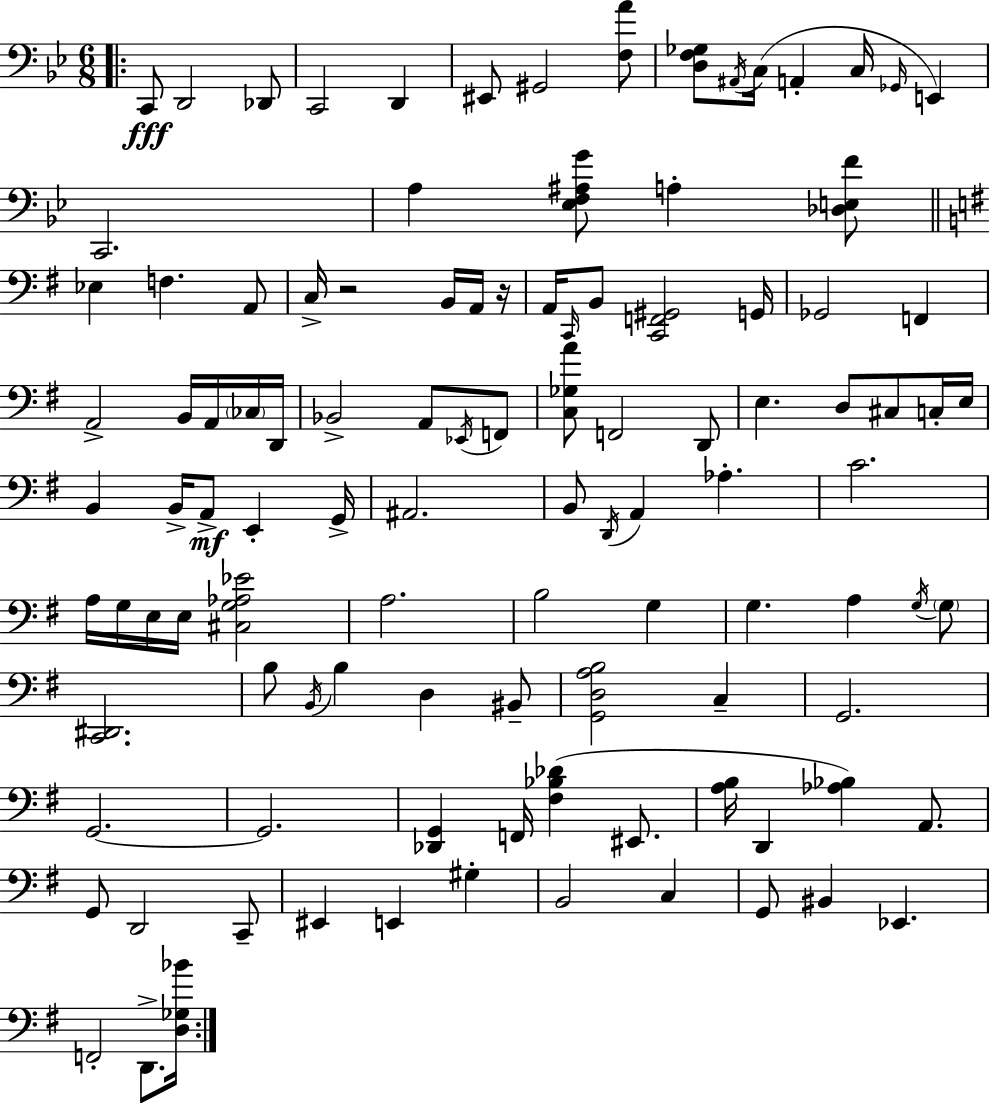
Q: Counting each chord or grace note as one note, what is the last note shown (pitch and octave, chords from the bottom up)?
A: [D3,Gb3,Bb4]